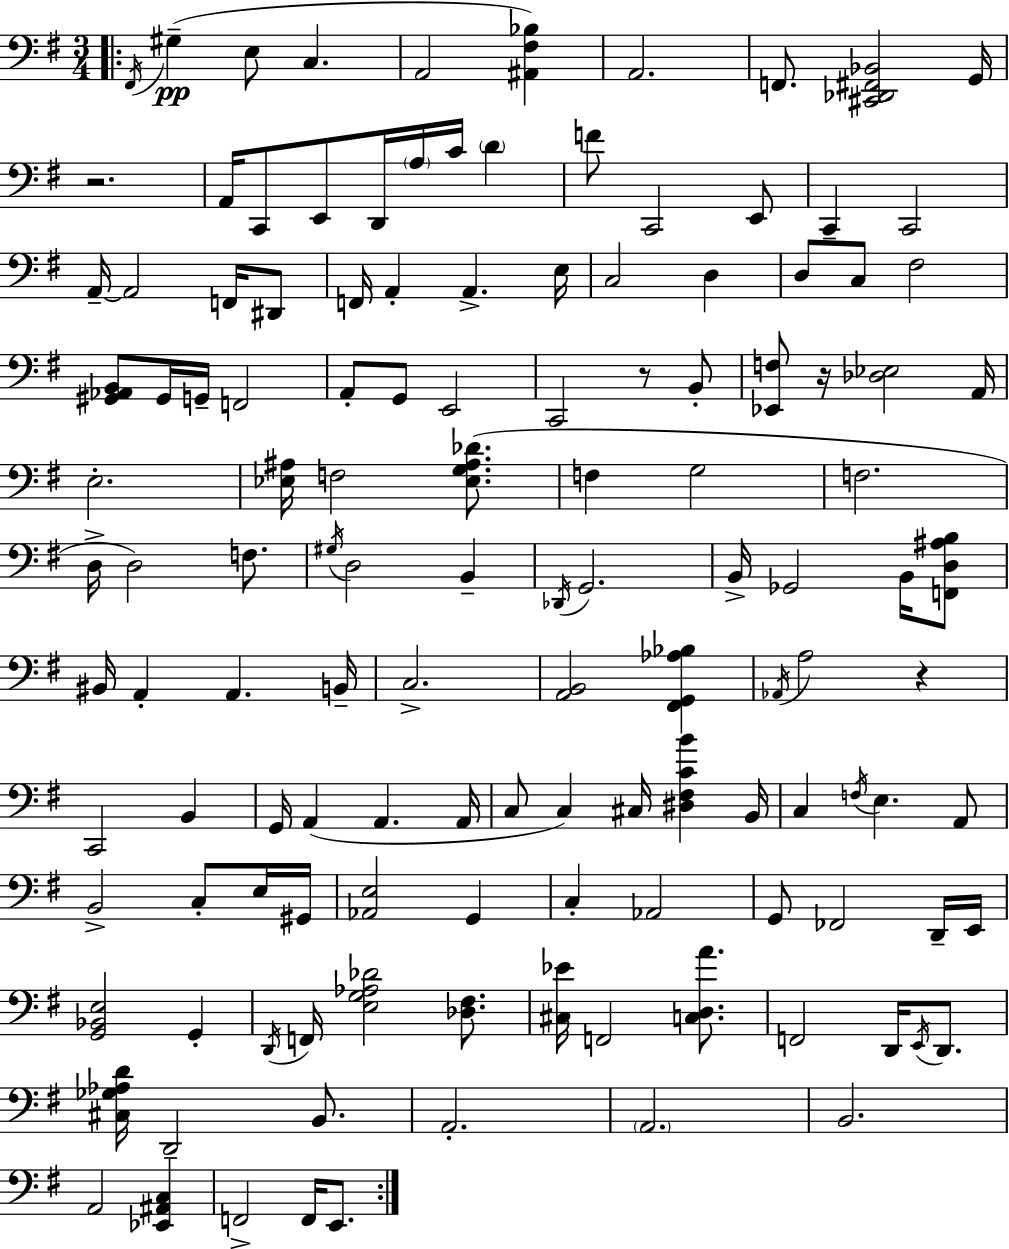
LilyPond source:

{
  \clef bass
  \numericTimeSignature
  \time 3/4
  \key g \major
  \repeat volta 2 { \bar ".|:" \acciaccatura { fis,16 }\pp gis4--( e8 c4. | a,2 <ais, fis bes>4) | a,2. | f,8. <cis, des, fis, bes,>2 g,16 | \break r2. | a,16 c,8 e,8 d,16 \parenthesize a16 c'16 \parenthesize d'4 | f'8 c,2 e,8 | c,4-- c,2 | \break a,16--~ a,2 f,16 dis,8 | f,16 a,4-. a,4.-> e16 | c2 d4 | d8 c8 fis2 | \break <gis, aes, b,>8 gis,16 g,16-- f,2 | a,8-. g,8 e,2 | c,2 r8 b,8-. | <ees, f>8 r16 <des ees>2 a,16 | \break e2.-. | <ees ais>16 f2 <ees g ais des'>8.( | f4 g2 | f2. | \break d16-> d2) f8. | \acciaccatura { gis16 } d2 b,4-- | \acciaccatura { des,16 } g,2. | b,16-> ges,2 b,16 <f, d ais b>8 | \break bis,16 a,4-. a,4. b,16-- | c2.-> | <a, b,>2 <fis, g, aes bes>4 | \acciaccatura { aes,16 } a2 r4 | \break c,2 b,4 | g,16 a,4( a,4. a,16 | c8 c4) cis16 <dis fis c' b'>4 b,16 | c4 \acciaccatura { f16 } e4. a,8 | \break b,2-> c8-. e16 gis,16 | <aes, e>2 g,4 | c4-. aes,2 | g,8 fes,2 d,16-- e,16 | \break <g, bes, e>2 g,4-. | \acciaccatura { d,16 } f,16 <e g aes des'>2 <des fis>8. | <cis ees'>16 f,2 <c d a'>8. | f,2 d,16 \acciaccatura { e,16 } d,8. | \break <cis ges aes d'>16 d,2-- b,8. | a,2.-. | \parenthesize a,2. | b,2. | \break a,2 <ees, ais, c>4 | f,2-> f,16 e,8. | }
}